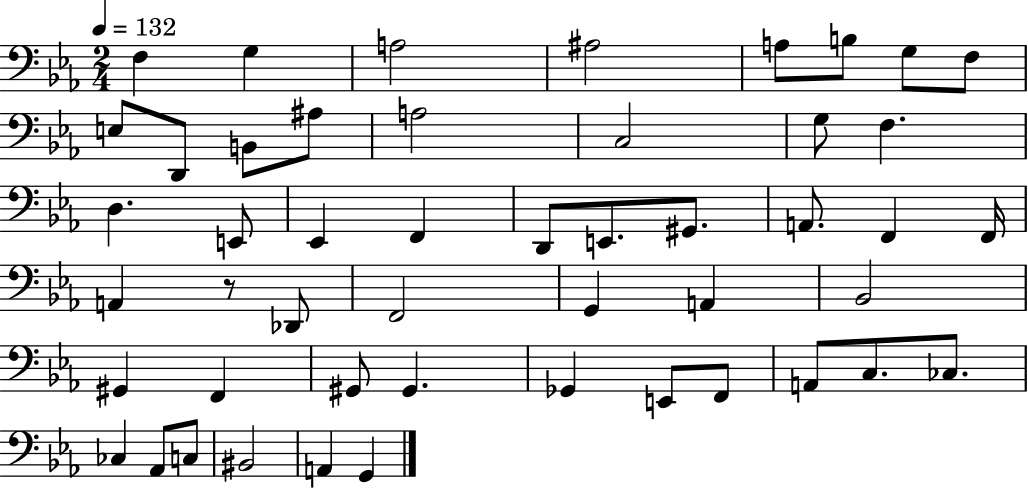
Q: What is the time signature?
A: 2/4